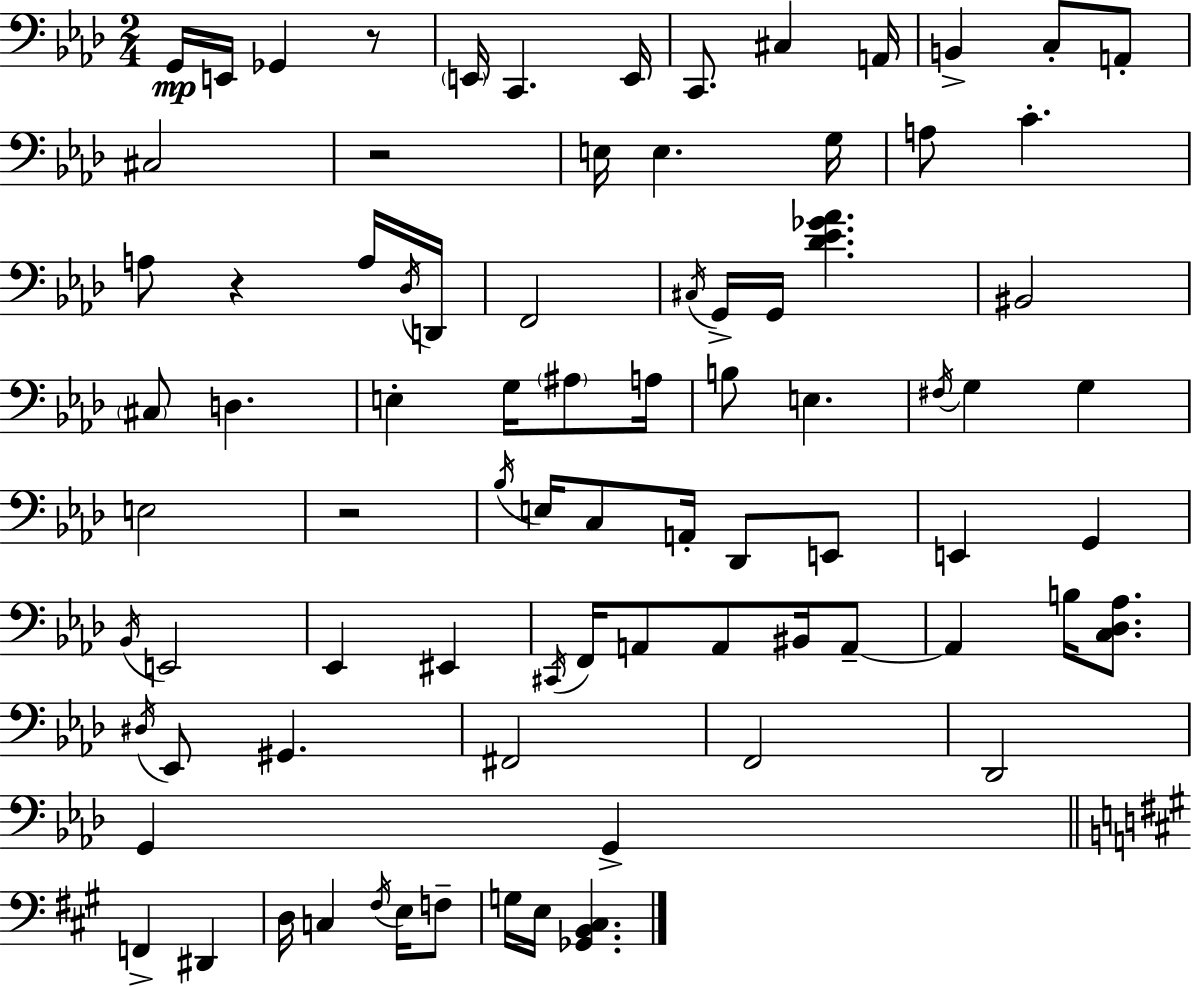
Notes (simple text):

G2/s E2/s Gb2/q R/e E2/s C2/q. E2/s C2/e. C#3/q A2/s B2/q C3/e A2/e C#3/h R/h E3/s E3/q. G3/s A3/e C4/q. A3/e R/q A3/s {Db3/s} D2/s F2/h {C#3/s} G2/s G2/s [Db4,Eb4,Gb4,Ab4]/q. B#2/h C#3/e D3/q. E3/q G3/s A#3/e A3/s B3/e E3/q. {F#3/s} G3/q G3/q E3/h R/h {Bb3/s} E3/s C3/e A2/s Db2/e E2/e E2/q G2/q {Bb2/s} E2/h Eb2/q E#2/q {C#2/s} F2/s A2/e A2/e B#2/s A2/e A2/q B3/s [C3,Db3,Ab3]/e. {D#3/s} Eb2/e G#2/q. F#2/h F2/h Db2/h G2/q G2/q F2/q D#2/q D3/s C3/q {F#3/s} E3/s F3/e G3/s E3/s [Gb2,B2,C#3]/q.